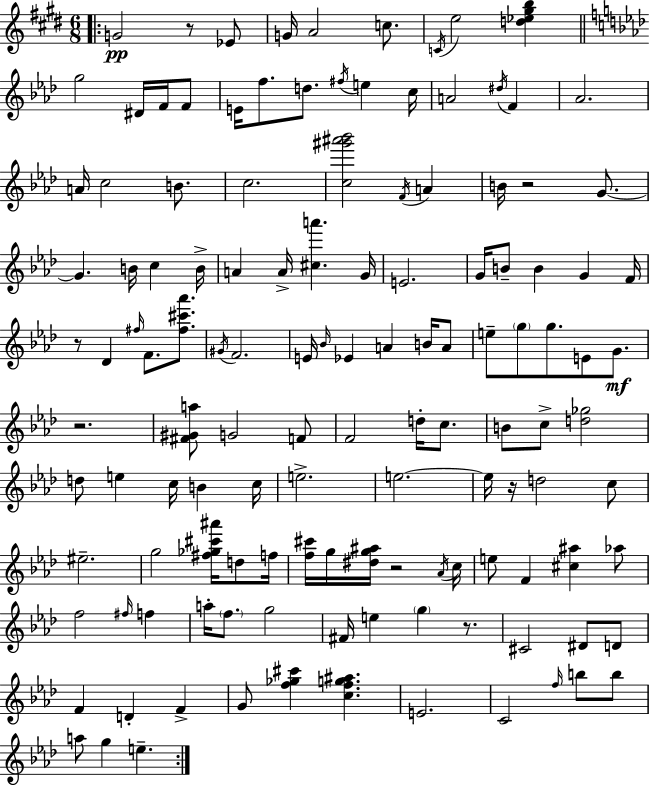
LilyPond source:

{
  \clef treble
  \numericTimeSignature
  \time 6/8
  \key e \major
  \repeat volta 2 { \bar ".|:" g'2\pp r8 ees'8 | g'16 a'2 c''8. | \acciaccatura { c'16 } e''2 <d'' ees'' gis'' b''>4 | \bar "||" \break \key aes \major g''2 dis'16 f'16 f'8 | e'16 f''8. d''8. \acciaccatura { fis''16 } e''4 c''16 | a'2 \acciaccatura { dis''16 } f'4 | aes'2. | \break a'16 c''2 b'8. | c''2. | <c'' gis''' ais''' bes'''>2 \acciaccatura { f'16 } a'4 | b'16 r2 g'8.~ | \break g'4. b'16 c''4 b'16-> | a'4 a'16-> <cis'' a'''>4. g'16 | e'2. | g'16 b'8-- b'4 g'4 f'16 | \break r8 des'4 \grace { fis''16 } f'8. <fis'' cis''' aes'''>8. | \acciaccatura { gis'16 } f'2. | e'16 \grace { bes'16 } ees'4 a'4 b'16 a'8 | e''8-- \parenthesize g''8 g''8. e'8 g'8.\mf | \break r2. | <fis' gis' a''>8 g'2 f'8 | f'2 d''16-. c''8. | b'8 c''8-> <d'' ges''>2 | \break d''8 e''4 c''16 b'4 c''16 | e''2.-> | e''2.~ | e''16 r16 d''2 c''8 | \break eis''2.-- | g''2 <fis'' ges'' cis''' ais'''>16 d''8 f''16 | <f'' cis'''>16 g''16 <dis'' g'' ais''>16 r2 \acciaccatura { aes'16 } c''16 | e''8 f'4 <cis'' ais''>4 aes''8 | \break f''2 \grace { fis''16 } f''4 | a''16-. \parenthesize f''8. g''2 | fis'16 e''4 \parenthesize g''4 r8. | cis'2 dis'8 d'8 | \break f'4 d'4-. f'4-> | g'8 <f'' ges'' cis'''>4 <c'' f'' g'' ais''>4. | e'2. | c'2 \grace { f''16 } b''8 b''8 | \break a''8 g''4 e''4.-- | }
}